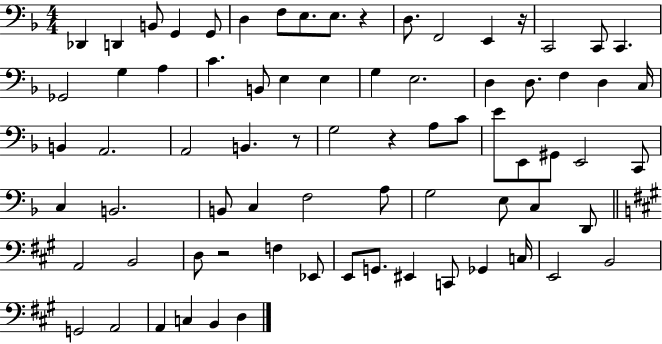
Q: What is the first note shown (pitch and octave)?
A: Db2